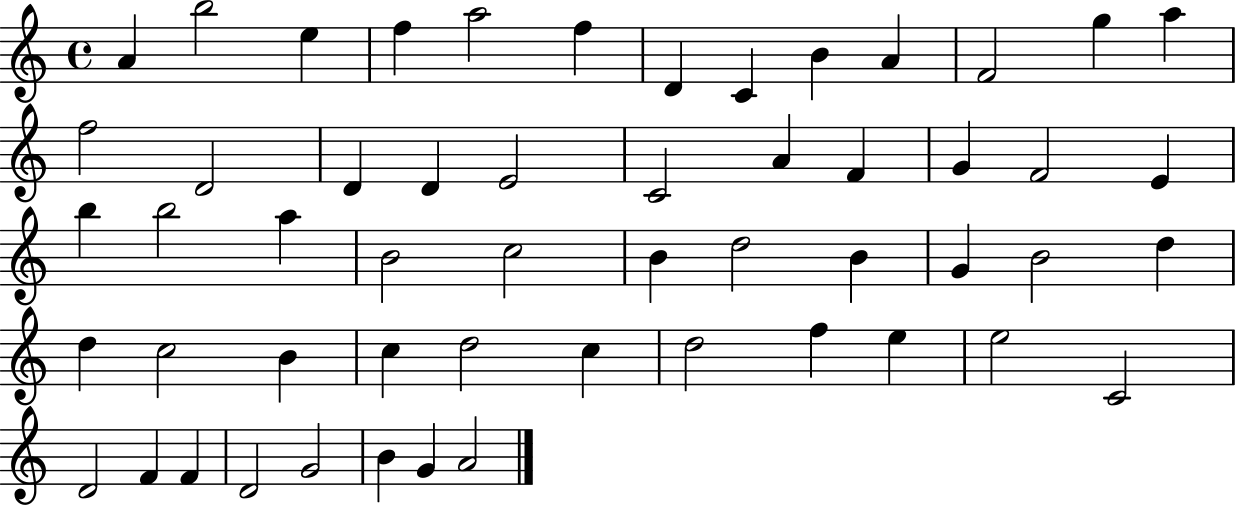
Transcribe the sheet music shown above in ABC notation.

X:1
T:
M:C
L:1/8
K:C
A2 b4 e2 | f2 a4 f2 | D2 C2 B2 A2 | F4 g2 a2 |
f4 D4 | D2 D2 E4 | C4 A2 F2 | G2 F4 E2 |
b2 b4 a2 | B4 c4 | B2 d4 B2 | G2 B4 d2 |
d2 c4 B2 | c2 d4 c2 | d4 f2 e2 | e4 C4 |
D4 F2 F2 | D4 G4 | B2 G2 A4 |]